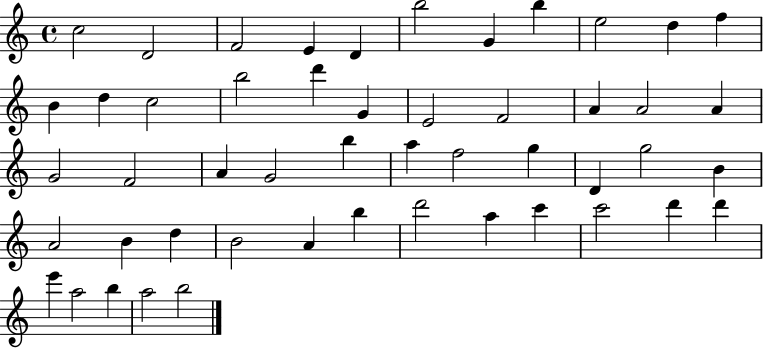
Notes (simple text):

C5/h D4/h F4/h E4/q D4/q B5/h G4/q B5/q E5/h D5/q F5/q B4/q D5/q C5/h B5/h D6/q G4/q E4/h F4/h A4/q A4/h A4/q G4/h F4/h A4/q G4/h B5/q A5/q F5/h G5/q D4/q G5/h B4/q A4/h B4/q D5/q B4/h A4/q B5/q D6/h A5/q C6/q C6/h D6/q D6/q E6/q A5/h B5/q A5/h B5/h